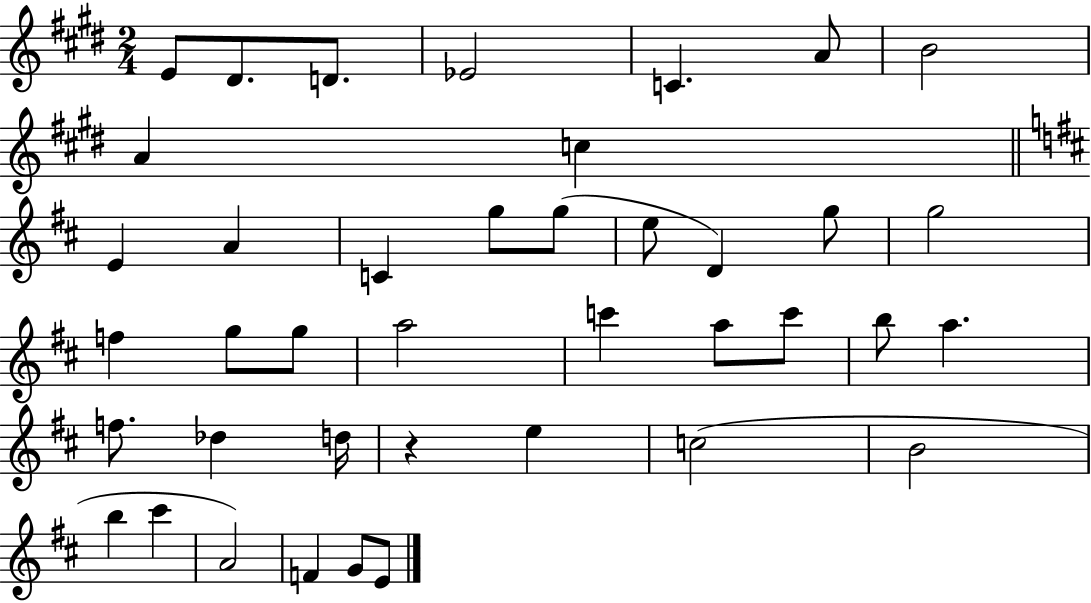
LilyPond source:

{
  \clef treble
  \numericTimeSignature
  \time 2/4
  \key e \major
  e'8 dis'8. d'8. | ees'2 | c'4. a'8 | b'2 | \break a'4 c''4 | \bar "||" \break \key b \minor e'4 a'4 | c'4 g''8 g''8( | e''8 d'4) g''8 | g''2 | \break f''4 g''8 g''8 | a''2 | c'''4 a''8 c'''8 | b''8 a''4. | \break f''8. des''4 d''16 | r4 e''4 | c''2( | b'2 | \break b''4 cis'''4 | a'2) | f'4 g'8 e'8 | \bar "|."
}